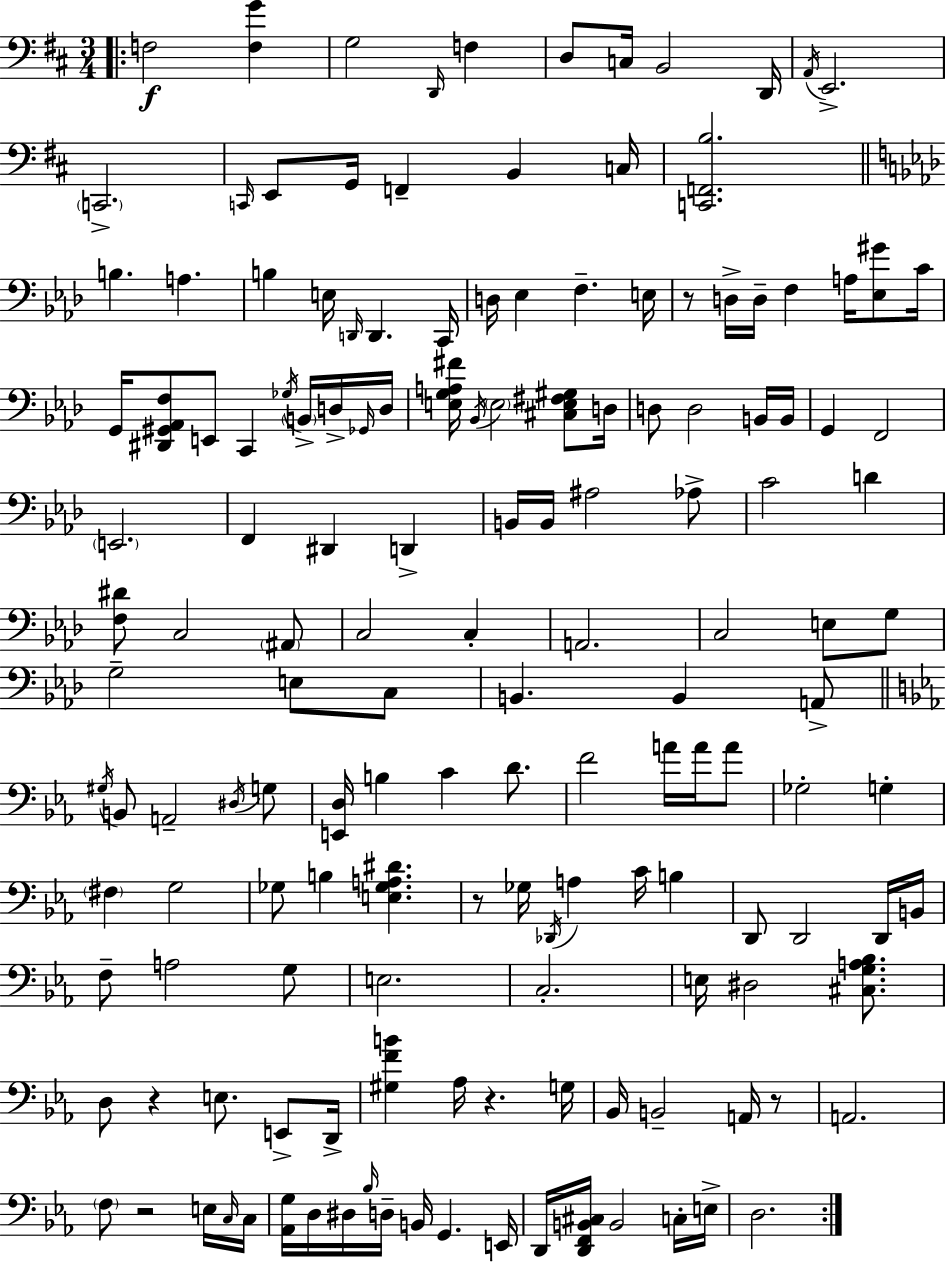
X:1
T:
M:3/4
L:1/8
K:D clef=bass
|: !f!=F,4 [=F,G]2 | G,4 {D,,/2} =F,2 | D, =C,/2 B,,4 D,,/2 | {/A,,/2} !accent!E,,6 |
!accent!=C,,6 | {=C,,/2} E,, G,,/2 !tenuto!=F,,2 B,,2 =C,/2 | [=C,,=F,,B,]6 ||
K:Ab clef=bass
=B,3 =A,3 | =B,2 =E,/2 {=D,,/2} =D,,3 C,,/2 | =D,/2 E,2 !tenuto!F,3 =E,/2 | z !accent!=D,/2 !tenuto!=D,/2 F,2 =A,/2 [E,^G] C/2 |
G,,/2 [^D,,^G,,A,,F,] =E,, C,,2 {/_G,/2} !accent!=B,,/2 !accent!=D,/2 {_G,,/2} =D,/2 | [=E,G,=A,^F]/2 {/B,,/2} =E,4 [^C,=E,^F,^G,] =D,/2 | =D, =D,4 =B,,/2 =B,,/2 | G,,2 F,,4 |
=E,,6 | F,,2 ^D,,2 !accent!=D,,2 | =B,,/2 =B,,/2 ^A,4 !accent!_A, | C4 =D2 |
[F,^D] C,4 ^A,, | C,4 .C,2 | =A,,6 | C,4 =E, G, |
!tenuto!G,4 =E, C, | =B,,3 =B,,2 !accent!=A,, ||
K:Eb clef=bass
{/^G,/2} =B,, !tenuto!=A,,4 {/^D,/2} =G, | [=E,,D,]/2 =B,2 C2 D3/2 | F4 =A/2 =A/2 =A | ._G,4 .=G,2 |
^F,2 G,4 | _G, =B,2 [=E,_G,=A,^D]3 | z _G,/2 {/_D,,/2} =A,2 C/2 =B,2 | D,, D,,4 D,,/2 =B,,/2 |
!tenuto!F, =A,4 G, | =E,6 | .C,6 | =E,/2 ^D,4 [^C,G,=A,B,]3/2 |
D, z2 =E,3/2 !accent!=E,, !accent!D,,/2 | [^G,F=B]2 A,/2 z3 =G,/2 | B,,/2 !tenuto!=B,,4 =A,,/2 z | =A,,6 |
F, z4 =E,/2 {C,/2} C,/2 | [A,,G,]/2 D,/2 ^D,/2 {B,/2} !tenuto!=D,/2 =B,,/2 G,,3 =E,,/2 | D,,/2 [D,,F,,=B,,^C,]/2 =B,,4 .=C,/2 !accent!=E,/2 | D,6 :|